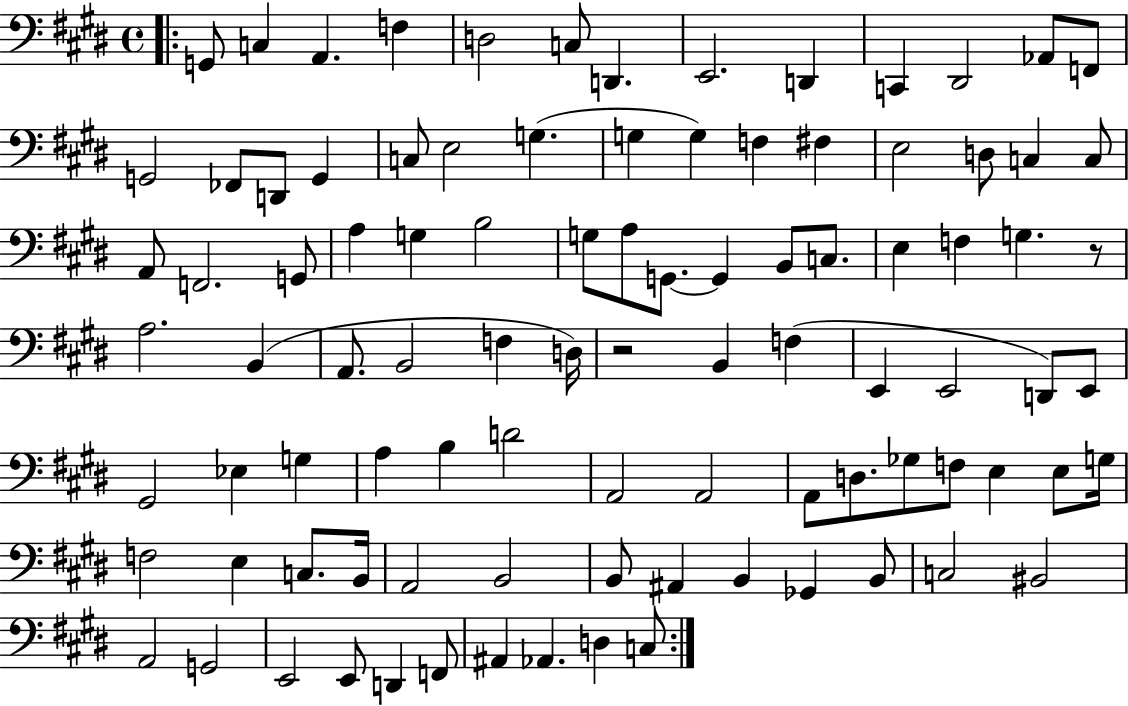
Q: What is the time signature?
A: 4/4